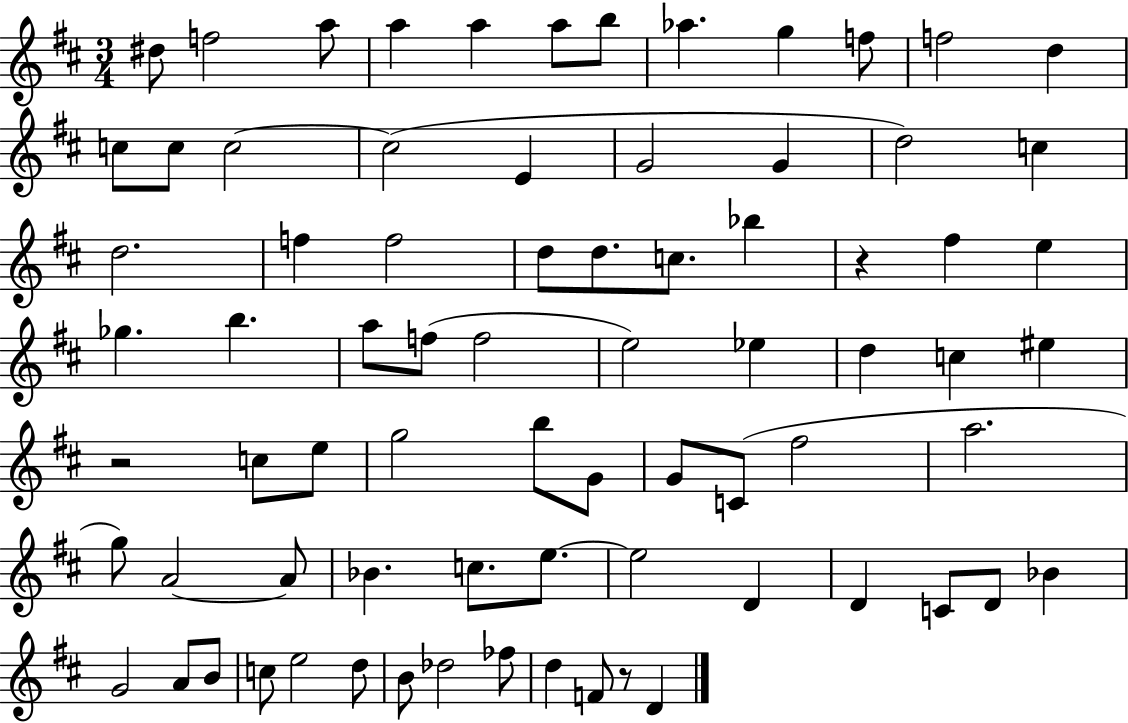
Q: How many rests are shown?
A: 3